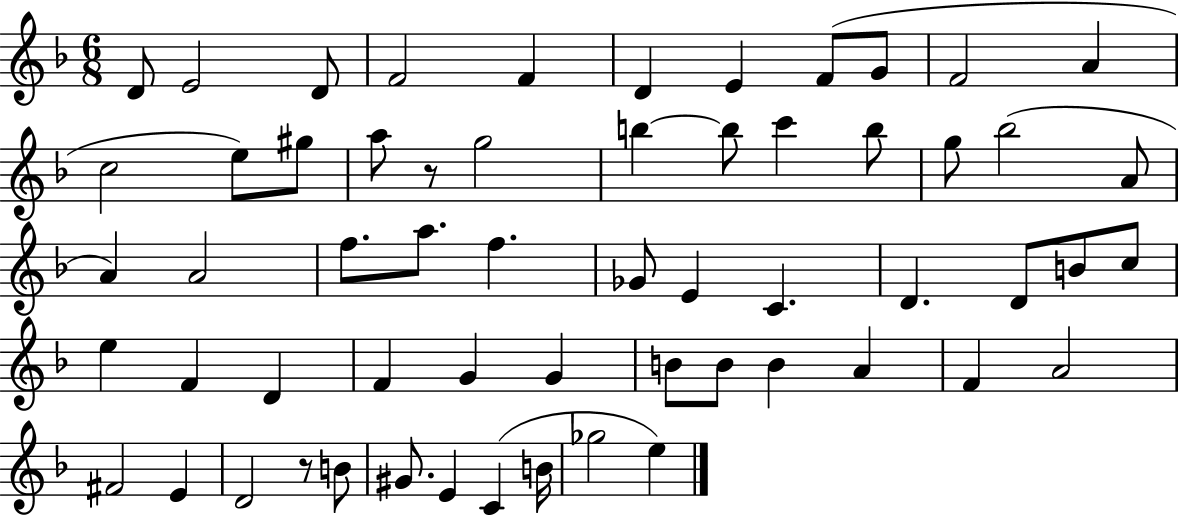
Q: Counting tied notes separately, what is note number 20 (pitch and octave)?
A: B5